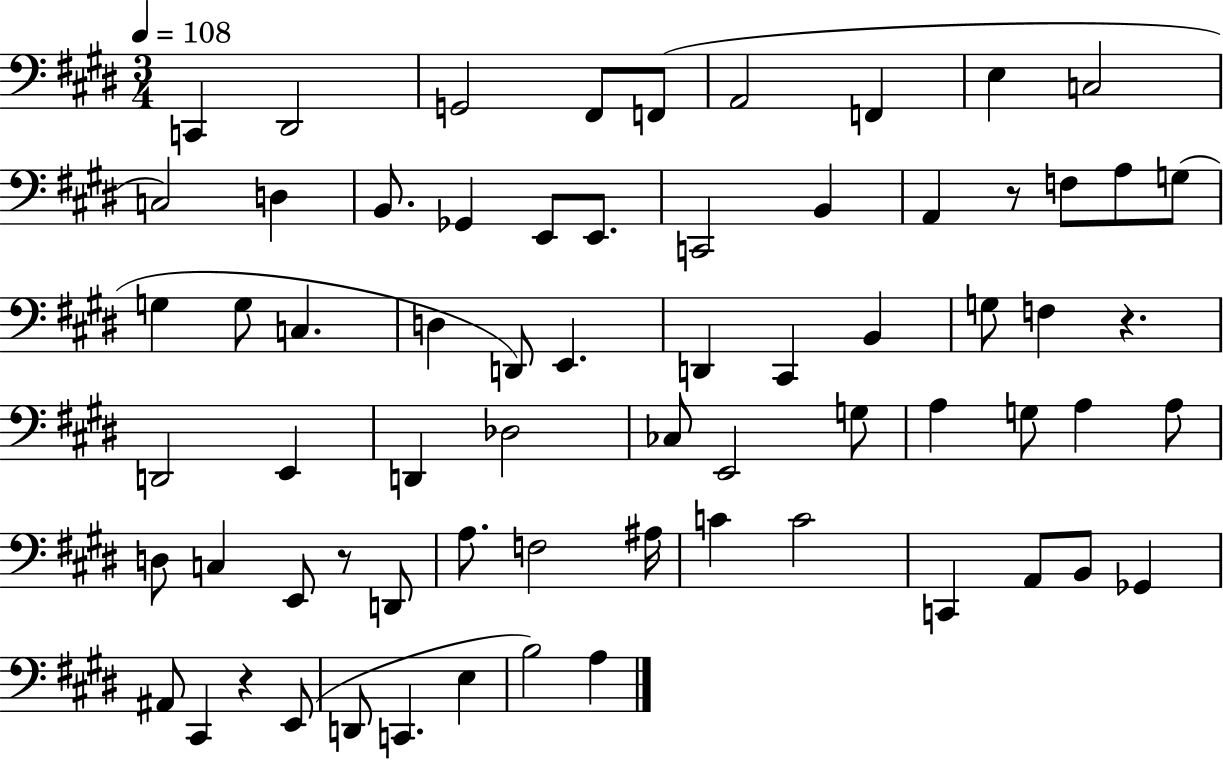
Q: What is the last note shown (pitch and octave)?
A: A3